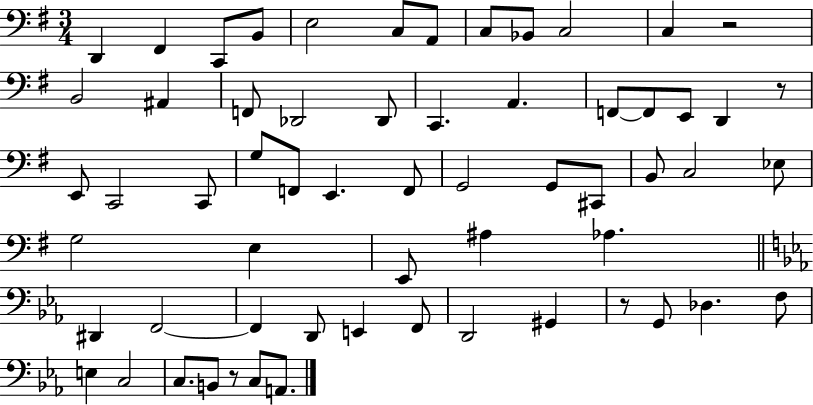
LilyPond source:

{
  \clef bass
  \numericTimeSignature
  \time 3/4
  \key g \major
  d,4 fis,4 c,8 b,8 | e2 c8 a,8 | c8 bes,8 c2 | c4 r2 | \break b,2 ais,4 | f,8 des,2 des,8 | c,4. a,4. | f,8~ f,8 e,8 d,4 r8 | \break e,8 c,2 c,8 | g8 f,8 e,4. f,8 | g,2 g,8 cis,8 | b,8 c2 ees8 | \break g2 e4 | e,8 ais4 aes4. | \bar "||" \break \key c \minor dis,4 f,2~ | f,4 d,8 e,4 f,8 | d,2 gis,4 | r8 g,8 des4. f8 | \break e4 c2 | c8. b,8 r8 c8 a,8. | \bar "|."
}